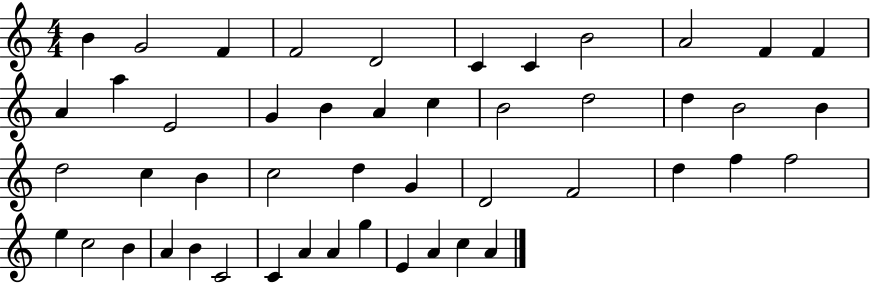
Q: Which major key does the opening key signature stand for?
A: C major